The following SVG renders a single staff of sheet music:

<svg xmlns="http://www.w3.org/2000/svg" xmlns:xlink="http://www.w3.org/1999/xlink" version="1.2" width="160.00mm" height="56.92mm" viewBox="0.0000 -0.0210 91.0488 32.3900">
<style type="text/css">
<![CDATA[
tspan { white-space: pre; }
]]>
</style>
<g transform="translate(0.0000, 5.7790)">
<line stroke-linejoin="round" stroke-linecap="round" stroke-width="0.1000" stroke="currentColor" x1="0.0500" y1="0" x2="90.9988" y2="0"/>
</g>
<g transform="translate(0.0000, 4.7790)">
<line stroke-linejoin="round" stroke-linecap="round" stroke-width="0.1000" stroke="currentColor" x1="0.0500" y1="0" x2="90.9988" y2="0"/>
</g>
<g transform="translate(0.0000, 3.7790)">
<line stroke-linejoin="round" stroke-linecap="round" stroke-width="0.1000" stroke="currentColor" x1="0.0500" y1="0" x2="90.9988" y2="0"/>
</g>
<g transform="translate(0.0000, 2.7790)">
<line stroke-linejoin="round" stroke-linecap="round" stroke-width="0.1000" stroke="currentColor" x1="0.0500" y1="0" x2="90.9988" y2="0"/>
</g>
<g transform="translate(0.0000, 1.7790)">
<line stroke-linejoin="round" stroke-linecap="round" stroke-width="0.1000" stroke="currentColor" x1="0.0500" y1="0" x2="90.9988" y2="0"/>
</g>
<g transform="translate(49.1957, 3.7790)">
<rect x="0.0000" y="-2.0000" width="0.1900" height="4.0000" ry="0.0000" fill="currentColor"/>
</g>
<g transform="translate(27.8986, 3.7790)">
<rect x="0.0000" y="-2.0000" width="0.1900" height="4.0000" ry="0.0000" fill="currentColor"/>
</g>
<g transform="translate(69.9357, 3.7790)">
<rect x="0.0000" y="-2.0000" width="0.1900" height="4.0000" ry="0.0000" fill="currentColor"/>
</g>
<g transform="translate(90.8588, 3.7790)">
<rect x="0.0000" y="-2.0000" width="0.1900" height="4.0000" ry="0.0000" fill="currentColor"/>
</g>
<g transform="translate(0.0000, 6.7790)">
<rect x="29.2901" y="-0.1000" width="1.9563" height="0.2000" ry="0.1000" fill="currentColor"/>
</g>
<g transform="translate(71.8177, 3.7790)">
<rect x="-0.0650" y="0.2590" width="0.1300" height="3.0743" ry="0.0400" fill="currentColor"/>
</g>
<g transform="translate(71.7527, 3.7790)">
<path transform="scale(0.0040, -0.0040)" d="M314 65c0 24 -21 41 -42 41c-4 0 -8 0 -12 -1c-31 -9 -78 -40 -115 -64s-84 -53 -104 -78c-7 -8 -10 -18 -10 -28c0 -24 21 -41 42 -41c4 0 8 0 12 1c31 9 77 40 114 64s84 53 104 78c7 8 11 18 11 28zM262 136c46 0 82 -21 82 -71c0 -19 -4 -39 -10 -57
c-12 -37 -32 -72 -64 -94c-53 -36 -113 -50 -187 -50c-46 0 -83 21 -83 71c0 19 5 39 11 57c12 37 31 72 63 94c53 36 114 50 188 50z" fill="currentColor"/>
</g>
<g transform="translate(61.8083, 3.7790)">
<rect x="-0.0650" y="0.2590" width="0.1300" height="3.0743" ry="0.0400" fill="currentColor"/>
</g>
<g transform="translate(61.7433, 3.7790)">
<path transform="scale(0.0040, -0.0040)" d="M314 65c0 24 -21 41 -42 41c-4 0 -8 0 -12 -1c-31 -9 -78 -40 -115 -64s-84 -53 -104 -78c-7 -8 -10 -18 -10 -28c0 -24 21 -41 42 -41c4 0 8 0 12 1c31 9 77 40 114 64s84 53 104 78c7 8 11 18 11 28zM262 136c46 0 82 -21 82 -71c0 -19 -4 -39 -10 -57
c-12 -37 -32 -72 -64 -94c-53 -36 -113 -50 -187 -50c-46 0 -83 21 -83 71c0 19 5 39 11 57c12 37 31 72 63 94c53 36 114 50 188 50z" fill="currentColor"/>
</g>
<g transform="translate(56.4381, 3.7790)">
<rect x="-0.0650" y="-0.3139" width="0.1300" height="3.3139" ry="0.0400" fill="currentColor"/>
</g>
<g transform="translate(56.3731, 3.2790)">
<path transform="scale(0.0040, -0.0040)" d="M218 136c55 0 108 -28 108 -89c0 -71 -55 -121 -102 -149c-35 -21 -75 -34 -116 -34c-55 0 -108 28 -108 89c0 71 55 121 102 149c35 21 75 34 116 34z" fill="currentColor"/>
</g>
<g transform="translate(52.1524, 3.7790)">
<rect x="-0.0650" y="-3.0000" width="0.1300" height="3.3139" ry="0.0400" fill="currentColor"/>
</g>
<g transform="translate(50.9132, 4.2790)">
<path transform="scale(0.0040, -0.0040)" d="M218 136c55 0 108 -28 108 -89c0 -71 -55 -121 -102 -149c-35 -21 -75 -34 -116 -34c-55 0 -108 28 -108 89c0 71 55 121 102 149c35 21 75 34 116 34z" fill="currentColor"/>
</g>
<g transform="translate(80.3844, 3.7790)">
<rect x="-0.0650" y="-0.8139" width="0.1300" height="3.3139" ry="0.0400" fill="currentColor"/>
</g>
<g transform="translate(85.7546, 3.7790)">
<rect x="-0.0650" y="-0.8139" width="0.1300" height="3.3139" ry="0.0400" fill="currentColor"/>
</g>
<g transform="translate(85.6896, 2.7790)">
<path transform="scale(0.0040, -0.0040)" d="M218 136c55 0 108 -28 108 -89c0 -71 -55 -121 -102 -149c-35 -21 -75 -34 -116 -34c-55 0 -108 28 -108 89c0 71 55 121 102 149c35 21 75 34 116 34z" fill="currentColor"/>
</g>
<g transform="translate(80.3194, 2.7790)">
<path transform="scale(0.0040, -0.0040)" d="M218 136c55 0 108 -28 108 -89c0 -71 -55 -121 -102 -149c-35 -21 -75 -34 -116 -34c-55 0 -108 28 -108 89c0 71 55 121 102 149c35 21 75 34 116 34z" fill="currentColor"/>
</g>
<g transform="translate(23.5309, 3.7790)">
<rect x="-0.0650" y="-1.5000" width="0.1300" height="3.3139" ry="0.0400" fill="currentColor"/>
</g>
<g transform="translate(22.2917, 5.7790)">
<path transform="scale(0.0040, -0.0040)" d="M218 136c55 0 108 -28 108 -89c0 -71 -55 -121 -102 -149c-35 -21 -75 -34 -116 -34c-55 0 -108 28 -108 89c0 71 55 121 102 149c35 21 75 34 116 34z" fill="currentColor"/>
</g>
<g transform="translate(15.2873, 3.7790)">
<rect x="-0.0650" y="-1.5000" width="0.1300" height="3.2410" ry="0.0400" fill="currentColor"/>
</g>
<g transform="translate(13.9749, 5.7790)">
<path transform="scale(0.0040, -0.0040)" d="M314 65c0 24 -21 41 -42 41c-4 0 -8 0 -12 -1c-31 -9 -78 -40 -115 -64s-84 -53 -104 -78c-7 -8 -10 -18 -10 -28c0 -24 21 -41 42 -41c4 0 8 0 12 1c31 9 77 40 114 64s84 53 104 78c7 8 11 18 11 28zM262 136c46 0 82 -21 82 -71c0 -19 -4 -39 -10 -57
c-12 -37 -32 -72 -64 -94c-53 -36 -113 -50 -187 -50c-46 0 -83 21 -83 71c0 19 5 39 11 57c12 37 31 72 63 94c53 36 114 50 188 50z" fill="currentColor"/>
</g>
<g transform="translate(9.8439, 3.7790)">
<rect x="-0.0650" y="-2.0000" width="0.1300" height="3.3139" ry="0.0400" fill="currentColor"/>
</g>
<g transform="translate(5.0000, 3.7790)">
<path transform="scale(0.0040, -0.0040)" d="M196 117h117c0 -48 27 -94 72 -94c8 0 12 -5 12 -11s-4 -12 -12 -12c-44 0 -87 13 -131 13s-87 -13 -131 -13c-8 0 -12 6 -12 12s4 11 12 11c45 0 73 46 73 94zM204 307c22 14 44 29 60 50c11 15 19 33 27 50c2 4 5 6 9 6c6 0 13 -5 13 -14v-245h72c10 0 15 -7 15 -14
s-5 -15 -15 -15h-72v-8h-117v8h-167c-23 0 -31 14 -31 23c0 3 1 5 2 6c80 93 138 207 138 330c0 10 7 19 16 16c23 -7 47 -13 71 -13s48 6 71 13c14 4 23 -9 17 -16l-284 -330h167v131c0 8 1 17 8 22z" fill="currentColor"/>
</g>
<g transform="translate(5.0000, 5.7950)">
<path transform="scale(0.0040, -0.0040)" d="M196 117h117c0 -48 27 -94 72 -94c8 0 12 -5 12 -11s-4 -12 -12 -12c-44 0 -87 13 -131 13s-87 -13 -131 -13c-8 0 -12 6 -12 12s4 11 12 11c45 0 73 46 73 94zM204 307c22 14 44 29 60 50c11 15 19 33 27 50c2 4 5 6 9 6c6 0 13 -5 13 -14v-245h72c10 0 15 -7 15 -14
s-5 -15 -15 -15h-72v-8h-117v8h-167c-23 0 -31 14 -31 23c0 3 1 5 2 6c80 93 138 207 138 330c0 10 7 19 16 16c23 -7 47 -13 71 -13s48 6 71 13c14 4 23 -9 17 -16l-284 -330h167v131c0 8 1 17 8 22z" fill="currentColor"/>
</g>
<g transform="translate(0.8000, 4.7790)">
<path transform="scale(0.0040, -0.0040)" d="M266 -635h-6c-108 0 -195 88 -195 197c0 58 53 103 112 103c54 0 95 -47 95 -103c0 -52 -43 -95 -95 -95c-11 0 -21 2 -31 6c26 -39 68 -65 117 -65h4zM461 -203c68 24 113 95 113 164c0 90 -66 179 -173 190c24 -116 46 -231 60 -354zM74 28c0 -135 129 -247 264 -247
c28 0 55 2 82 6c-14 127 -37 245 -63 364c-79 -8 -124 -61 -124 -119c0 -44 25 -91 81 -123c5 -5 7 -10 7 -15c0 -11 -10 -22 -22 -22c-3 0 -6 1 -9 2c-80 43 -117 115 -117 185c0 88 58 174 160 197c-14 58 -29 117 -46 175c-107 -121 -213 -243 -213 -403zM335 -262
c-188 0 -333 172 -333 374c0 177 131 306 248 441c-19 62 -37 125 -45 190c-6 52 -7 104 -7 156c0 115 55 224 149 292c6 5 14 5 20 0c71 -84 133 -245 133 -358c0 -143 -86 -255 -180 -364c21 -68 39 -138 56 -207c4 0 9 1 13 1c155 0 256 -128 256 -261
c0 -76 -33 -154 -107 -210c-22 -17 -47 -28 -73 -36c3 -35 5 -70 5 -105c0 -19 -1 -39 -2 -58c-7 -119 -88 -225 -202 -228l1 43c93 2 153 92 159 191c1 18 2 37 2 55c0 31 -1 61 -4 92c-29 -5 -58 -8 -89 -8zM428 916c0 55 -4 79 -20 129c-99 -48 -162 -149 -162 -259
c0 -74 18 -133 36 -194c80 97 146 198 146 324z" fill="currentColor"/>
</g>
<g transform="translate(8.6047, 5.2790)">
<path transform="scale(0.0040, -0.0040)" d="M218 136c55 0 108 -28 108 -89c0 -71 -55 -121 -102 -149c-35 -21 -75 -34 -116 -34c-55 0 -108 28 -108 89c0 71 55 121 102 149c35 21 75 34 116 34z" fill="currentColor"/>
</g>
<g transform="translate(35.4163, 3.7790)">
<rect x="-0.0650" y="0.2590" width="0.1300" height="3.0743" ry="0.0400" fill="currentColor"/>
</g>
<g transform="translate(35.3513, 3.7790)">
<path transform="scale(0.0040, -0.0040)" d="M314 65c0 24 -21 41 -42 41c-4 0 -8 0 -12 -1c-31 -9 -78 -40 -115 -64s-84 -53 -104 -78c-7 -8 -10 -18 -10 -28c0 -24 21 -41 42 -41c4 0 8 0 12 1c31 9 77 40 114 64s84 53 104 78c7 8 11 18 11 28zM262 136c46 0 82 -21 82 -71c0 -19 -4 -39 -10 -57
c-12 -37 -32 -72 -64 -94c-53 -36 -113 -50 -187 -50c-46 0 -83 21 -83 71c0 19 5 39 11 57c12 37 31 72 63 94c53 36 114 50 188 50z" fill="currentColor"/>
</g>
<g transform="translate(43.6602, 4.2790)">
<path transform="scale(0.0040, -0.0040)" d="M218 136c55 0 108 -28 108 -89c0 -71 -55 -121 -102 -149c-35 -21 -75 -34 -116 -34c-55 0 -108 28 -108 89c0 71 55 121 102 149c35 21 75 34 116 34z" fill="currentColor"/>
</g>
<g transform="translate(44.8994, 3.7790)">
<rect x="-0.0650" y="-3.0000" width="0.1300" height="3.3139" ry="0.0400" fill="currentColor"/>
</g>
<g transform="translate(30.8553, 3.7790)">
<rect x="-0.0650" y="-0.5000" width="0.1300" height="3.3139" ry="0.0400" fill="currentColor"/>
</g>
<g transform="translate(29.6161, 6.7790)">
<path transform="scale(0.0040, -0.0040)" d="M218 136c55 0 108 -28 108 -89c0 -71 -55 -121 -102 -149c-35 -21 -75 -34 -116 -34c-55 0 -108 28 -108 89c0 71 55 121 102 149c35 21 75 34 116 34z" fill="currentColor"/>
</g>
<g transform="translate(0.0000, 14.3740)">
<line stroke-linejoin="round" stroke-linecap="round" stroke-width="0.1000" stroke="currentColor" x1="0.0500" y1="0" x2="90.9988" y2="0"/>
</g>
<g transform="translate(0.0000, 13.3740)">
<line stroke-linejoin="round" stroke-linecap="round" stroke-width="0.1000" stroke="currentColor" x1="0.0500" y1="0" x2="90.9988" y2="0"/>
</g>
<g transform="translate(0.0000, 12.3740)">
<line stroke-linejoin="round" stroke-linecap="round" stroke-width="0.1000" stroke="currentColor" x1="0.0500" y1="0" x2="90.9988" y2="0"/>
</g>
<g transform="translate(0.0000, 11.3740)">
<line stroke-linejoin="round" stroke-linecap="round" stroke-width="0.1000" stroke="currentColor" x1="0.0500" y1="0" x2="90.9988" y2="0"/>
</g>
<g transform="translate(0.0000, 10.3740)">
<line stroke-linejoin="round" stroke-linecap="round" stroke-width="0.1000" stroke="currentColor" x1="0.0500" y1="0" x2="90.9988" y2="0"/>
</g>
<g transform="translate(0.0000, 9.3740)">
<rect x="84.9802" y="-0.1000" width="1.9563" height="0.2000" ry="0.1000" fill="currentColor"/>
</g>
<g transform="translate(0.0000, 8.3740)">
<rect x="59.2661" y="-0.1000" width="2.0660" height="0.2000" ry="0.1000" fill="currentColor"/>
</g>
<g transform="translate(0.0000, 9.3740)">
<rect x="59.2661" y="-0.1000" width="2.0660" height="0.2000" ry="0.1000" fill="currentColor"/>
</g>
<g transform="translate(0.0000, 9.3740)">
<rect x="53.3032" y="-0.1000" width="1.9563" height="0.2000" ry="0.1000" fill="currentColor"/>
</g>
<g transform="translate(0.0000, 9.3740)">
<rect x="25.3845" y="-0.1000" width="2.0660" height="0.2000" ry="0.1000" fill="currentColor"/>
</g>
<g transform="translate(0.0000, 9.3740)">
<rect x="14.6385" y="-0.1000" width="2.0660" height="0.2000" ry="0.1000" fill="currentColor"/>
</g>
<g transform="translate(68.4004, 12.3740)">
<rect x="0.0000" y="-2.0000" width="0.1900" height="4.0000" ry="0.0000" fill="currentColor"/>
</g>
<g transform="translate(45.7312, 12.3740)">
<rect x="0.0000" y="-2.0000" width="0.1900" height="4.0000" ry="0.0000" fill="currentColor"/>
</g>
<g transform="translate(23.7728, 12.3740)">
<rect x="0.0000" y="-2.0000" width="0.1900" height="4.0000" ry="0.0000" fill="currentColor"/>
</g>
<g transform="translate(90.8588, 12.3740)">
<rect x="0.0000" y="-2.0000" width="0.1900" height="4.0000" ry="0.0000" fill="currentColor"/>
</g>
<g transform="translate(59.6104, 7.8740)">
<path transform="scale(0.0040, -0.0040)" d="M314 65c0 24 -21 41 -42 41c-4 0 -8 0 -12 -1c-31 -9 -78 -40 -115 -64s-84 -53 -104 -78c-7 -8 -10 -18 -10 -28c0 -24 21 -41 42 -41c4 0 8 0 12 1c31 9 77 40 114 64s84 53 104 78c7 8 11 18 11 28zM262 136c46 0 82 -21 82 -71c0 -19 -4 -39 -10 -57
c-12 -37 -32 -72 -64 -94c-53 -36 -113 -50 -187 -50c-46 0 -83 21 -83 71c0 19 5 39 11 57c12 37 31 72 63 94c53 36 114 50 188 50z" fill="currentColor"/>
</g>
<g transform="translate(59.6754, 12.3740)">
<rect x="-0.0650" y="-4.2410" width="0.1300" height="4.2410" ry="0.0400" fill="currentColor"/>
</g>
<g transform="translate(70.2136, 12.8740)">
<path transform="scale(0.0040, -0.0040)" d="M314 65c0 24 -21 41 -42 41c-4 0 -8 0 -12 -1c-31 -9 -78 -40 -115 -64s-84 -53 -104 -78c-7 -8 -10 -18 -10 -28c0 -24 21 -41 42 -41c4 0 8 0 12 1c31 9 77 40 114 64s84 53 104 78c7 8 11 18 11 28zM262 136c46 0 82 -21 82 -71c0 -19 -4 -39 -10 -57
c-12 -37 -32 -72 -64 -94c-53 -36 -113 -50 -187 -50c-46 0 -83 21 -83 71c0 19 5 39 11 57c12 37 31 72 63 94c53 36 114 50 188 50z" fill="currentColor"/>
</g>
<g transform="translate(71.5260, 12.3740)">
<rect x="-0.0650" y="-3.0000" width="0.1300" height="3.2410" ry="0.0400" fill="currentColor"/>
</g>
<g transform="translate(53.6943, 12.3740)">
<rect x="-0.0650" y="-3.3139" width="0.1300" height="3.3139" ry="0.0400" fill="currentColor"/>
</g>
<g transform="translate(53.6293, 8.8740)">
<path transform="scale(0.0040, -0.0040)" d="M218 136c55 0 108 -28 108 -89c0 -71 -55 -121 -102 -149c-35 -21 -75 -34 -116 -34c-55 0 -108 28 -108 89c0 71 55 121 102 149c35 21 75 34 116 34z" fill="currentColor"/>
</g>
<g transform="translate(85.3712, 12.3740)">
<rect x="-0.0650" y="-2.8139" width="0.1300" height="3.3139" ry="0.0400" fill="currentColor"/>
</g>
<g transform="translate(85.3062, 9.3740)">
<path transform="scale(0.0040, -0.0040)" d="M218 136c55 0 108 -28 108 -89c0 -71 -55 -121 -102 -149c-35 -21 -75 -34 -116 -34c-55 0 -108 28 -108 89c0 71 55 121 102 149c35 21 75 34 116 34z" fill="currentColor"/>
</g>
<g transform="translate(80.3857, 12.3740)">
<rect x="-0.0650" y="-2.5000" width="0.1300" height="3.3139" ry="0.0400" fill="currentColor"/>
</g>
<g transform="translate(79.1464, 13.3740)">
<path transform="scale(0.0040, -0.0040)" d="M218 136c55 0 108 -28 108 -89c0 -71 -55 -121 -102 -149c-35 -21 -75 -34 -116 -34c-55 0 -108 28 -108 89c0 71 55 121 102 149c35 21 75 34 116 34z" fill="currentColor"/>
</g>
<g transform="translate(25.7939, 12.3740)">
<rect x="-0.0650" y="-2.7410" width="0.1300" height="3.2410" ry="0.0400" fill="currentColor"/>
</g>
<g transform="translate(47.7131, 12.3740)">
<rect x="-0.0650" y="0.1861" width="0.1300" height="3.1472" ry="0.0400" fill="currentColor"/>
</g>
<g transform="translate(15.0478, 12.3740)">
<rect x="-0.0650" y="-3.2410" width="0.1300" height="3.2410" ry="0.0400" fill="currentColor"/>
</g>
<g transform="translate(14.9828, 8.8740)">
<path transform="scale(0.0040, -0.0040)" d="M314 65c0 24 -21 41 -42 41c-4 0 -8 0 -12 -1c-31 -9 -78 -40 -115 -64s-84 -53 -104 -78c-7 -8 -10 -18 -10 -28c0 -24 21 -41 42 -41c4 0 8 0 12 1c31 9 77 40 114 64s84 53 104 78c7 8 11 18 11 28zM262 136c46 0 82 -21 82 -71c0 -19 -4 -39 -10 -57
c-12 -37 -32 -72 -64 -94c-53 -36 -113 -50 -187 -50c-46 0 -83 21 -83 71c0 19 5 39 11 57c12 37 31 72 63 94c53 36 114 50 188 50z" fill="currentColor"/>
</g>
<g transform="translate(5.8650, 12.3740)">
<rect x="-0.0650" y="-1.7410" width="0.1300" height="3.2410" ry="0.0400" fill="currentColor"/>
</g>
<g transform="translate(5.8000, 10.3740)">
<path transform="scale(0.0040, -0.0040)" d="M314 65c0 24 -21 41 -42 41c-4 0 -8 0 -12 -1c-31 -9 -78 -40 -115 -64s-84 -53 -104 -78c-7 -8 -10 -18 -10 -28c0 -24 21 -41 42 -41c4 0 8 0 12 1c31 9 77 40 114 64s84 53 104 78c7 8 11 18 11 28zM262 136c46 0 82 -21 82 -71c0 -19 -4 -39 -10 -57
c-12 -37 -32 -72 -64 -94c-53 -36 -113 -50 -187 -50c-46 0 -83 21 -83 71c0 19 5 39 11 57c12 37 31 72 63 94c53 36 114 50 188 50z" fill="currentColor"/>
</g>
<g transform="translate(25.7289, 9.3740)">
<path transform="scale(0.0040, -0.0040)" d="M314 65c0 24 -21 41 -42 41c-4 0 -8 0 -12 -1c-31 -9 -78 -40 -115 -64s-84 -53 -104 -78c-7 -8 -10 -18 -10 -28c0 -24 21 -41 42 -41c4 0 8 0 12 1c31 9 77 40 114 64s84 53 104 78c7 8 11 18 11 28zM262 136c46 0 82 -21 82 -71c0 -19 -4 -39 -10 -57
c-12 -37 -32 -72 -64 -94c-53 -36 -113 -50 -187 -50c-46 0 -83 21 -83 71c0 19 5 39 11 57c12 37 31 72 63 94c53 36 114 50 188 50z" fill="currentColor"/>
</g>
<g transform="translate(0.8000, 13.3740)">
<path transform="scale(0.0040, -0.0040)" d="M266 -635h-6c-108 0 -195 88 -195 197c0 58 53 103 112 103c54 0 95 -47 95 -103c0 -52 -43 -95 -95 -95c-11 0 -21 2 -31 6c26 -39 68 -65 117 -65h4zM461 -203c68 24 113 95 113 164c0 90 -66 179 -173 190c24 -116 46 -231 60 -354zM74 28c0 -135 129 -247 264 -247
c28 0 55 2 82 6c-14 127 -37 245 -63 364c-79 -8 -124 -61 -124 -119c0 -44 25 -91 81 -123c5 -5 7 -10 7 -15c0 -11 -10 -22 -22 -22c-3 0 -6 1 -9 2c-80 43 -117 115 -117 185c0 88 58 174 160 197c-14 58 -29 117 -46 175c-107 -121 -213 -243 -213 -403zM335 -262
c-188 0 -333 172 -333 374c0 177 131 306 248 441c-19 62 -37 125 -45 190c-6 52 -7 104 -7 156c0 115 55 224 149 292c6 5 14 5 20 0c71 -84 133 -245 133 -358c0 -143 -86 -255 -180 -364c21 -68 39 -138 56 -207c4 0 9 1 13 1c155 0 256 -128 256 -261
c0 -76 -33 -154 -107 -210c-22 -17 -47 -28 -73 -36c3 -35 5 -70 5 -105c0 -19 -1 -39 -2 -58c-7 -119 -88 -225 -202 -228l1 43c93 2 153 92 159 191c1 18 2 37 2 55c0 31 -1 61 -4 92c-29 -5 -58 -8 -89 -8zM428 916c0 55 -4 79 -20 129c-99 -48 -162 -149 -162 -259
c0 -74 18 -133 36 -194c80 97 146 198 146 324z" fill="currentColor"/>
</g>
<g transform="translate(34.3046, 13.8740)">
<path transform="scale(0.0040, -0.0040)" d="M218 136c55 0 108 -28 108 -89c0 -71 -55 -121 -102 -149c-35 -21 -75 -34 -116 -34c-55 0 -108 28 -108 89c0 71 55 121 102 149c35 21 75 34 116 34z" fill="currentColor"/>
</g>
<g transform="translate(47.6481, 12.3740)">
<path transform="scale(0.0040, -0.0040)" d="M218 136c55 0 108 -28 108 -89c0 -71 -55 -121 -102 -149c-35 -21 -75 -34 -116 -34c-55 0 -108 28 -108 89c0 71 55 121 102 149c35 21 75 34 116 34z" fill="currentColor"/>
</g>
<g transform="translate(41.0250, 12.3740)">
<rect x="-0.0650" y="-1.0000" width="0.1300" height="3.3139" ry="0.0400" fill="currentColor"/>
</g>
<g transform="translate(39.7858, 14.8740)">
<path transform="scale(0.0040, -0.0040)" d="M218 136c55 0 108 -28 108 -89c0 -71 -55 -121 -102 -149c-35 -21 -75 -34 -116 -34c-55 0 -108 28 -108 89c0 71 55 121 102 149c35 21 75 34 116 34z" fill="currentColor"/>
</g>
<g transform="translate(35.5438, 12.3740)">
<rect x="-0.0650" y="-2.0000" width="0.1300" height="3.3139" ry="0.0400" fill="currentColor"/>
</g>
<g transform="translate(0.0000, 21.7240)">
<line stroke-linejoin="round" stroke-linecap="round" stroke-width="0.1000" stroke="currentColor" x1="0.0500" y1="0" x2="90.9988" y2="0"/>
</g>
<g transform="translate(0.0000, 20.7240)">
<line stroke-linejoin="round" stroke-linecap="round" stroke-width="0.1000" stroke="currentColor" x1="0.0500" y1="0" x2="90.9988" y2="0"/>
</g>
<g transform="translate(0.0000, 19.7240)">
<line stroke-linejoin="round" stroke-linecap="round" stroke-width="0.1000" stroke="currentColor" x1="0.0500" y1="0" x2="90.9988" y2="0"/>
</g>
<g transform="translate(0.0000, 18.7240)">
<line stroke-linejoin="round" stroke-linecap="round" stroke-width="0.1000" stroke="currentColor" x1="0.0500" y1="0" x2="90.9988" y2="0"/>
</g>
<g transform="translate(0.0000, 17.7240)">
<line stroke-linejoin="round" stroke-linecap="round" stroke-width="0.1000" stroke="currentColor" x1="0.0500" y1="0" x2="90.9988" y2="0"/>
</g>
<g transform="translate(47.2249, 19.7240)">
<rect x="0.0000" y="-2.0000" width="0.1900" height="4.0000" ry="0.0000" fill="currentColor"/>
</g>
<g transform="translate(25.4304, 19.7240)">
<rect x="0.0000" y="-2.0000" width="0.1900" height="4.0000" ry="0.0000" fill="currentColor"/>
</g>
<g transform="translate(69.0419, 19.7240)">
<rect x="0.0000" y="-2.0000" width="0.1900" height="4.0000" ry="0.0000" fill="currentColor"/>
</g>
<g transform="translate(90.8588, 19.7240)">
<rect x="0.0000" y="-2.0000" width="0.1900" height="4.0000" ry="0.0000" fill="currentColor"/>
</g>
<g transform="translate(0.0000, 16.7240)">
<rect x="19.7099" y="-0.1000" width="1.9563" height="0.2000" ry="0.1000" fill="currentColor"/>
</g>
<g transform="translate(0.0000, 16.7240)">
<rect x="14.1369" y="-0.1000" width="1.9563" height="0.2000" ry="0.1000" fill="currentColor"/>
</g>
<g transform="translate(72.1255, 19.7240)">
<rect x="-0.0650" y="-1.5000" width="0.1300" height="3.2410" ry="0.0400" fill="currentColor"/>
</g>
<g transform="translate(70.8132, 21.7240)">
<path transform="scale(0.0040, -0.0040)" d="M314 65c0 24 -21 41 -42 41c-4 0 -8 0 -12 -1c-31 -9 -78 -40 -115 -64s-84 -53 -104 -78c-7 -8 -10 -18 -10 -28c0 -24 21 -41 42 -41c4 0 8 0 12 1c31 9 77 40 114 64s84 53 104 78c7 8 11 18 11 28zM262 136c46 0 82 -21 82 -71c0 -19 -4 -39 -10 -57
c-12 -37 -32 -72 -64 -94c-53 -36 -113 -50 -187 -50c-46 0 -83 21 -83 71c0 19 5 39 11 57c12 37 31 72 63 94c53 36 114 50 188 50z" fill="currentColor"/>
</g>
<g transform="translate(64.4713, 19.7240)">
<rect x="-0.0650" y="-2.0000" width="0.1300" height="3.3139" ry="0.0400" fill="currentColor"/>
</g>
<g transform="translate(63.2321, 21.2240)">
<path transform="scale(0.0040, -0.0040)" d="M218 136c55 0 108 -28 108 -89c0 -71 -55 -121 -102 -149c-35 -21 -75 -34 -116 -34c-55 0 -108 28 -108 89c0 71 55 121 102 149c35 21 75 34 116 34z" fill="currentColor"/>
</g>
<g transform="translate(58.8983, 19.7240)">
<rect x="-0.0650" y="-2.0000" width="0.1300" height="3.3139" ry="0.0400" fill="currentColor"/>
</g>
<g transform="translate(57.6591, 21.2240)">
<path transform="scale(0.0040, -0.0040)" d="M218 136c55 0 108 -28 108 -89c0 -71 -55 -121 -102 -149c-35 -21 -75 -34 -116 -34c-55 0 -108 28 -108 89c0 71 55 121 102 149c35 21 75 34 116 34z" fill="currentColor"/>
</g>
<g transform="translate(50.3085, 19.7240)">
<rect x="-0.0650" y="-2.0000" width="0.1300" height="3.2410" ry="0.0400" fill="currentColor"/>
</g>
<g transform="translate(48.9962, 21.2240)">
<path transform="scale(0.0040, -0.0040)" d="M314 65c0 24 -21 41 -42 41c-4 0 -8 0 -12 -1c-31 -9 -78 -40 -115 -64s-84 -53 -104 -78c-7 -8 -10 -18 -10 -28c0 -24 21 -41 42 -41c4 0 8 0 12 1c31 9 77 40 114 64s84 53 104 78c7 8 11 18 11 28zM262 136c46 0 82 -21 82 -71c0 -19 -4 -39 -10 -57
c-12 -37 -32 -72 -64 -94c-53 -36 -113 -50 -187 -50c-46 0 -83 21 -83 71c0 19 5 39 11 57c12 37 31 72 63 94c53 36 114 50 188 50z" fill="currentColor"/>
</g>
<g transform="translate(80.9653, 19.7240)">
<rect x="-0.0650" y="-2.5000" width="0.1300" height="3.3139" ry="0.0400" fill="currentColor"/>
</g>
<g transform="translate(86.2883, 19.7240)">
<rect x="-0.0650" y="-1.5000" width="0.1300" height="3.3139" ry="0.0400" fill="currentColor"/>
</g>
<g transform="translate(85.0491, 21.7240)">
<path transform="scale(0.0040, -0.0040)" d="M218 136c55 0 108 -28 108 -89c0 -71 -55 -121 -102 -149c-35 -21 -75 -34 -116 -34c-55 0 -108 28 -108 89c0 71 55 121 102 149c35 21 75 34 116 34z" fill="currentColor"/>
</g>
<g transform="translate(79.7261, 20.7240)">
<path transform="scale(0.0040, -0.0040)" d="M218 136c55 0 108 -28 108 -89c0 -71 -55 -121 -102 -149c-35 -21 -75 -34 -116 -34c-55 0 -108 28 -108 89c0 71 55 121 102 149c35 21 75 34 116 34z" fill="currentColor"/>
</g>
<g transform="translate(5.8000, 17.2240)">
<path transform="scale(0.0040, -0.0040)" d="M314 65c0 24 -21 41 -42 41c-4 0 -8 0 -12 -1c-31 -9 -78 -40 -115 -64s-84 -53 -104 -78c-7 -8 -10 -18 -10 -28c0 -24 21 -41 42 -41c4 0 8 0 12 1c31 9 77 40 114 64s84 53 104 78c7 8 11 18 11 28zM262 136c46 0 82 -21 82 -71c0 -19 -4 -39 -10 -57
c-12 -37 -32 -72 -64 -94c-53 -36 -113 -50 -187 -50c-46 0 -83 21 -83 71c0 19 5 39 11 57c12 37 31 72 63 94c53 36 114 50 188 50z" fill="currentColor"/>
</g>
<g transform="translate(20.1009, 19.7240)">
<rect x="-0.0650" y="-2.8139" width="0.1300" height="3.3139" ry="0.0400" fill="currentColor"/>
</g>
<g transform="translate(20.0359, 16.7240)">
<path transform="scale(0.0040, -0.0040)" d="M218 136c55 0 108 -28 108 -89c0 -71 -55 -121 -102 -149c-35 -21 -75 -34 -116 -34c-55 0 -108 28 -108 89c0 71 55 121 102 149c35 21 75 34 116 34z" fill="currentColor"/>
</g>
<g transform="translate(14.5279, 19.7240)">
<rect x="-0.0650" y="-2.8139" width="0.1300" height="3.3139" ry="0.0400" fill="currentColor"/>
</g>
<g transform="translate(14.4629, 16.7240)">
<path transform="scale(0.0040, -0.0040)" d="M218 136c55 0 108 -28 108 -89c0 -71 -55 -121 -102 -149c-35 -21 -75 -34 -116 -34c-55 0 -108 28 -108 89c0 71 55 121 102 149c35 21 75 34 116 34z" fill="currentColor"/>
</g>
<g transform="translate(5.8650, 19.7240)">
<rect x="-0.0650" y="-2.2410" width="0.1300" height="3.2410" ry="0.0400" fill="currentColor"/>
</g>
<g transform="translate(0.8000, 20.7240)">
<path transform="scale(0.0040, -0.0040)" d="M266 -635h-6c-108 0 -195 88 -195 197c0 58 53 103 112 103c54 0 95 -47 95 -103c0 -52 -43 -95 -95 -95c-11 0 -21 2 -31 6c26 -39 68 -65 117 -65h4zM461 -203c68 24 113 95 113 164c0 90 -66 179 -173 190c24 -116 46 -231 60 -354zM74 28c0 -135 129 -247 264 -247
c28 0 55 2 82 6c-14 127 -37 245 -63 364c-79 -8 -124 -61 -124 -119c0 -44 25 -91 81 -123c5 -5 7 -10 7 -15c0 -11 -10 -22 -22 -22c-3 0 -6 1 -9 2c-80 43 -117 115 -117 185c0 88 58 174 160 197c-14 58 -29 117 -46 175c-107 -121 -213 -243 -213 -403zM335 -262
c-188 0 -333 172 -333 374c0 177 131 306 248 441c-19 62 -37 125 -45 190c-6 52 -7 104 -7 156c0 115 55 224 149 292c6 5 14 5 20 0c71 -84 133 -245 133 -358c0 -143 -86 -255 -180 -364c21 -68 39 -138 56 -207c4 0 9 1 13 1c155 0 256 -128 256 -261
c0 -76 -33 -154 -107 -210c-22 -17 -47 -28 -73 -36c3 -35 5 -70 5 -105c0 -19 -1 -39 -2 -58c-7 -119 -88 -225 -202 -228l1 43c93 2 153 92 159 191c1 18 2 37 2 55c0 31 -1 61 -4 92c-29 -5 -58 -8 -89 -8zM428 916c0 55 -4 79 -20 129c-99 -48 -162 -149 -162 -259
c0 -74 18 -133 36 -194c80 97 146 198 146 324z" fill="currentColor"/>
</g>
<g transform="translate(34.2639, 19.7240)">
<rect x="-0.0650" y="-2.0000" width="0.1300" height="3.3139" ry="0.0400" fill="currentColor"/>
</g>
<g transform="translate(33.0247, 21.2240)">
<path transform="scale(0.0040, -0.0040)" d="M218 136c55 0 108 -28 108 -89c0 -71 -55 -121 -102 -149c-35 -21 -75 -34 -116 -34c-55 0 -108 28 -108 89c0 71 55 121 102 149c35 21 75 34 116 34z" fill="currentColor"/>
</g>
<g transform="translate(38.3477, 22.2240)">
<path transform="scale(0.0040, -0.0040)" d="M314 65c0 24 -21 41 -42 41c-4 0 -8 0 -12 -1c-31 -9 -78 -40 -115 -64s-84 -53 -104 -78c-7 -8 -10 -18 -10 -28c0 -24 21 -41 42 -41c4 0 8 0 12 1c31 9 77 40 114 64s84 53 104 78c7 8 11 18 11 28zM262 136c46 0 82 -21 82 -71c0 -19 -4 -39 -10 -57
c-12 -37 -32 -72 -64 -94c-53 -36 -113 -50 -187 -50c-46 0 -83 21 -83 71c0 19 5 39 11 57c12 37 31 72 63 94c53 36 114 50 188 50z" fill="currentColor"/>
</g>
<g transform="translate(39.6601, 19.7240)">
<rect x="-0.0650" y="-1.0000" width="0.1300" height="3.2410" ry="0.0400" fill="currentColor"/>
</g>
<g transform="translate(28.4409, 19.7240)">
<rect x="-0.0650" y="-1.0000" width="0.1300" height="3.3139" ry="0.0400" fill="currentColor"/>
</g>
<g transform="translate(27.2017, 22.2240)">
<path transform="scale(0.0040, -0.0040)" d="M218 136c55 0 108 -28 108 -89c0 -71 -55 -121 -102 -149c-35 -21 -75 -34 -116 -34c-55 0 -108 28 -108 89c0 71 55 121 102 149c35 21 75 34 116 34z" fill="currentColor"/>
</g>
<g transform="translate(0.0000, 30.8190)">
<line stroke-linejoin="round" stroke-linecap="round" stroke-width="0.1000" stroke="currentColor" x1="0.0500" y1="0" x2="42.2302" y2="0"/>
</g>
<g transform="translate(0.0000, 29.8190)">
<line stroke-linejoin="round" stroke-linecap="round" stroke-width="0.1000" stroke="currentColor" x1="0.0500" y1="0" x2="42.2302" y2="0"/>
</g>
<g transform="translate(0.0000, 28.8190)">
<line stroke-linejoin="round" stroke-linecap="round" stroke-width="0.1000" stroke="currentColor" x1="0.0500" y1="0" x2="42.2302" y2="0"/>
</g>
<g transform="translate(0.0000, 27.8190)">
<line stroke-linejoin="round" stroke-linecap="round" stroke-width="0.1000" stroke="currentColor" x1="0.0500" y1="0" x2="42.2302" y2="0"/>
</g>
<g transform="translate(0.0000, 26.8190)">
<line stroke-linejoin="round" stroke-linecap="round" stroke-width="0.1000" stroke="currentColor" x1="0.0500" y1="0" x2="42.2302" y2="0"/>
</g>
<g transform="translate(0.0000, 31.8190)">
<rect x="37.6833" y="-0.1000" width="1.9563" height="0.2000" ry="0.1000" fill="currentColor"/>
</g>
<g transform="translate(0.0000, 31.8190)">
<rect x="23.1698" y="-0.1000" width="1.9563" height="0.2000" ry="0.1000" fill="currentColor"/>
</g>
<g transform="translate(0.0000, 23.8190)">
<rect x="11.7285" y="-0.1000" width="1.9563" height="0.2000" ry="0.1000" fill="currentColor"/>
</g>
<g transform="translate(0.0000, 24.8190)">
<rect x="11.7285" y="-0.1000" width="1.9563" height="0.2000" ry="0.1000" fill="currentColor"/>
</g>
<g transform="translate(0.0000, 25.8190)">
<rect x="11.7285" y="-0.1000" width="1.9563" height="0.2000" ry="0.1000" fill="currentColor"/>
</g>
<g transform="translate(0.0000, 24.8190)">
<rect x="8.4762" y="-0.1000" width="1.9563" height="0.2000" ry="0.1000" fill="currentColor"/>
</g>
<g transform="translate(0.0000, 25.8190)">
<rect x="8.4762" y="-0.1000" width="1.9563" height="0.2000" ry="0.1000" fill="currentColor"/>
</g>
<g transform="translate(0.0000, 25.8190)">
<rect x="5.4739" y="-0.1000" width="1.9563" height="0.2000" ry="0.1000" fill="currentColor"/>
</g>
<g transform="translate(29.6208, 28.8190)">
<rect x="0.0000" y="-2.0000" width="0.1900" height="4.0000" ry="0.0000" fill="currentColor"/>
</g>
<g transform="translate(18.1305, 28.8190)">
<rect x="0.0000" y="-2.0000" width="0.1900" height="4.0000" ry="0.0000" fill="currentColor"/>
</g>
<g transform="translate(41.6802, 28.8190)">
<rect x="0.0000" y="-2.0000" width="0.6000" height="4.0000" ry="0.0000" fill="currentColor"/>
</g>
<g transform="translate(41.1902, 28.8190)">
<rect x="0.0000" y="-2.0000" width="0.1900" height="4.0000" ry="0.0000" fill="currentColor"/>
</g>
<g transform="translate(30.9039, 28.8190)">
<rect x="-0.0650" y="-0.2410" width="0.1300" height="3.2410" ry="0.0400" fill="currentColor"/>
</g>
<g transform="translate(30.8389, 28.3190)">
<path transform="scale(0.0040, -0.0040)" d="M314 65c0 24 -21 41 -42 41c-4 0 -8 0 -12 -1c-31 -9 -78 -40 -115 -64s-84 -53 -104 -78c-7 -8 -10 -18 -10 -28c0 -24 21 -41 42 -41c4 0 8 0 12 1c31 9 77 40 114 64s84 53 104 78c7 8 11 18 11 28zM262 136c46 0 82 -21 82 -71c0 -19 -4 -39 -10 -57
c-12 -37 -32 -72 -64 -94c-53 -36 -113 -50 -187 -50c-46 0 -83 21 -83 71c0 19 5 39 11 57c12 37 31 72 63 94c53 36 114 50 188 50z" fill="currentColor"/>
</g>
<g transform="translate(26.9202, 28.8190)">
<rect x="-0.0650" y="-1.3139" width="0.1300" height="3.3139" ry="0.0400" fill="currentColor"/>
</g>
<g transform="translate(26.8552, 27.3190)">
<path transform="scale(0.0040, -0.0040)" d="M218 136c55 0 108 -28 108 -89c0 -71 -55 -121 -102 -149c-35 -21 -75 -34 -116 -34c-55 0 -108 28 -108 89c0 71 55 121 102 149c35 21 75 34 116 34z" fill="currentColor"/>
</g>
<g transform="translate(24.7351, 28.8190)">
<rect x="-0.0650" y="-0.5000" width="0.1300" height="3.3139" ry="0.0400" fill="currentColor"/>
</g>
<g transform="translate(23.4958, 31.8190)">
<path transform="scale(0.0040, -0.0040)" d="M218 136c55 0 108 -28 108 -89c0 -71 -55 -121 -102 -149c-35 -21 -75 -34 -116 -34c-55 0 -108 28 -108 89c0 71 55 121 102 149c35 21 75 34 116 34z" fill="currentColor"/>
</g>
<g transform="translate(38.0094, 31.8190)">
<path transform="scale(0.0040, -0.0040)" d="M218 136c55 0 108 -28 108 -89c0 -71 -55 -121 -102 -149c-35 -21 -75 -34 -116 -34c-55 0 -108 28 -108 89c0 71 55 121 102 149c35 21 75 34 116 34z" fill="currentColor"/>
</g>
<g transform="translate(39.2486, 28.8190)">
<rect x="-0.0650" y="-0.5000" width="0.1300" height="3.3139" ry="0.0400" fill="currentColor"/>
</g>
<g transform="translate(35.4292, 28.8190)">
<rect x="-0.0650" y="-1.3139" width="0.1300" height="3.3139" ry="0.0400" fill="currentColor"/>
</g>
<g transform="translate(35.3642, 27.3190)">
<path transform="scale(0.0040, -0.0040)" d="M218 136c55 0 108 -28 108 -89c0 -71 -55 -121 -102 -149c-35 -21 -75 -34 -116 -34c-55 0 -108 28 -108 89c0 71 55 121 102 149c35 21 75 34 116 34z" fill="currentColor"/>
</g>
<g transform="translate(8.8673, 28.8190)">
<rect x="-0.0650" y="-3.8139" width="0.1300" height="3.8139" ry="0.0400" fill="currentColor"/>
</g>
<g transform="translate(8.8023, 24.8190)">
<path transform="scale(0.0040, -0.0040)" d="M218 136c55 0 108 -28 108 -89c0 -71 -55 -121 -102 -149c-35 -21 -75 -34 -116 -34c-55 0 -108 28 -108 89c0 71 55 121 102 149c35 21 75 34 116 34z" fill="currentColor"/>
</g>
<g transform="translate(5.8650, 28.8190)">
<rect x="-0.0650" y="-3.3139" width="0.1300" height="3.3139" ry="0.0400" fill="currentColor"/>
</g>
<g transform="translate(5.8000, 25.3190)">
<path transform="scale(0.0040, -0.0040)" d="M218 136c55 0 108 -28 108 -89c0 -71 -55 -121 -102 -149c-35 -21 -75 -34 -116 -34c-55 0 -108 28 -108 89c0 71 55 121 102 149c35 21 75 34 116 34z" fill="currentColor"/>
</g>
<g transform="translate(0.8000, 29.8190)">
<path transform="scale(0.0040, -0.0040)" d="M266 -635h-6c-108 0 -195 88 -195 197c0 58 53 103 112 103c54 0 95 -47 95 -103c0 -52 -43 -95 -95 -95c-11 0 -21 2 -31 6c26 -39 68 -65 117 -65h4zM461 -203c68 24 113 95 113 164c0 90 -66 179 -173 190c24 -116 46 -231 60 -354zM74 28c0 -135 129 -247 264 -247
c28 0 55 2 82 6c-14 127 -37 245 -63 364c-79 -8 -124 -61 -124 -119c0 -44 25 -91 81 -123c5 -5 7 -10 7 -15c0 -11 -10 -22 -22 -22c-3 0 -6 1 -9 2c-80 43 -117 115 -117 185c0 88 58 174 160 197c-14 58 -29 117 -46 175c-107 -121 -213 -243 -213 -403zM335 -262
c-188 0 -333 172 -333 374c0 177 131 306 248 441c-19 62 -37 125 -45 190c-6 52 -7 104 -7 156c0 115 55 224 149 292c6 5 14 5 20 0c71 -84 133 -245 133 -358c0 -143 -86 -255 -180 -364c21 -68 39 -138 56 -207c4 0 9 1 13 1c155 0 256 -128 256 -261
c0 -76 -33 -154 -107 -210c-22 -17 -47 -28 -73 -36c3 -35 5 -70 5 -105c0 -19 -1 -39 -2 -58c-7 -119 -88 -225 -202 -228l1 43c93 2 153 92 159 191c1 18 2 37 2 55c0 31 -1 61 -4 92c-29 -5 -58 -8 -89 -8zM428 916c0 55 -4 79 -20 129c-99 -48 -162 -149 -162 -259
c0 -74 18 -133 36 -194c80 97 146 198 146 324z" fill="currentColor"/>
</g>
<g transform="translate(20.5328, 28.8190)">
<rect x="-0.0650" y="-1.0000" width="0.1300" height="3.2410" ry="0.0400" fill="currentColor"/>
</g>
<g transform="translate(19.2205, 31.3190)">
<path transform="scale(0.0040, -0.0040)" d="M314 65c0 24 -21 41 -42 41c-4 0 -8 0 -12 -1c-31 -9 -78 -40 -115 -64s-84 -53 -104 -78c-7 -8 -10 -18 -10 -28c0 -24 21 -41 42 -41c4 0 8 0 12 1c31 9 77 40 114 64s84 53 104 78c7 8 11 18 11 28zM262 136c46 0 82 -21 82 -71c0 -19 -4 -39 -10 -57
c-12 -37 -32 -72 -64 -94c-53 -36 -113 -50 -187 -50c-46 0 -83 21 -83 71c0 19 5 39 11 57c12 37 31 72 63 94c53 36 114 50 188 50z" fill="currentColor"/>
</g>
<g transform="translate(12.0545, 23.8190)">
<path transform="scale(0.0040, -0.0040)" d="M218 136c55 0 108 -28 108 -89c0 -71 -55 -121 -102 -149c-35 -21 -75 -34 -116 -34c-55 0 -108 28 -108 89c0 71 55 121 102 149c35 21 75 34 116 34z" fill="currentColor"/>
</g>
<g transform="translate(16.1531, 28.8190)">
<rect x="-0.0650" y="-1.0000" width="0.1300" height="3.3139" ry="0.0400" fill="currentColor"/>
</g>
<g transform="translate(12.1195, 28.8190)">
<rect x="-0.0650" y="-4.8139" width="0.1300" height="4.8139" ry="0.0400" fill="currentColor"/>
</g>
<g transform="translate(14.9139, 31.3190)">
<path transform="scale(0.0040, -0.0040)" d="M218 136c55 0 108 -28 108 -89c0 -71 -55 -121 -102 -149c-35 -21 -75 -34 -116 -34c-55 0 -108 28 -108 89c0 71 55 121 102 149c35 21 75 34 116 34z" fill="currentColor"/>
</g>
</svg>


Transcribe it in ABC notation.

X:1
T:
M:4/4
L:1/8
K:C
F2 E4 E2 | C2 B4 A2 | A2 c2 B4 | B4 d2 d2 |
f4 b4 | a4 F2 D2 | B2 b2 d'4 | A4 G2 a2 |
g4 a2 a2 | D2 F2 D4 | F4 F2 F2 | E4 G2 E2 |
b2 c'2 e'2 D2 | D4 C2 e2 | c4 e2 C2 |]